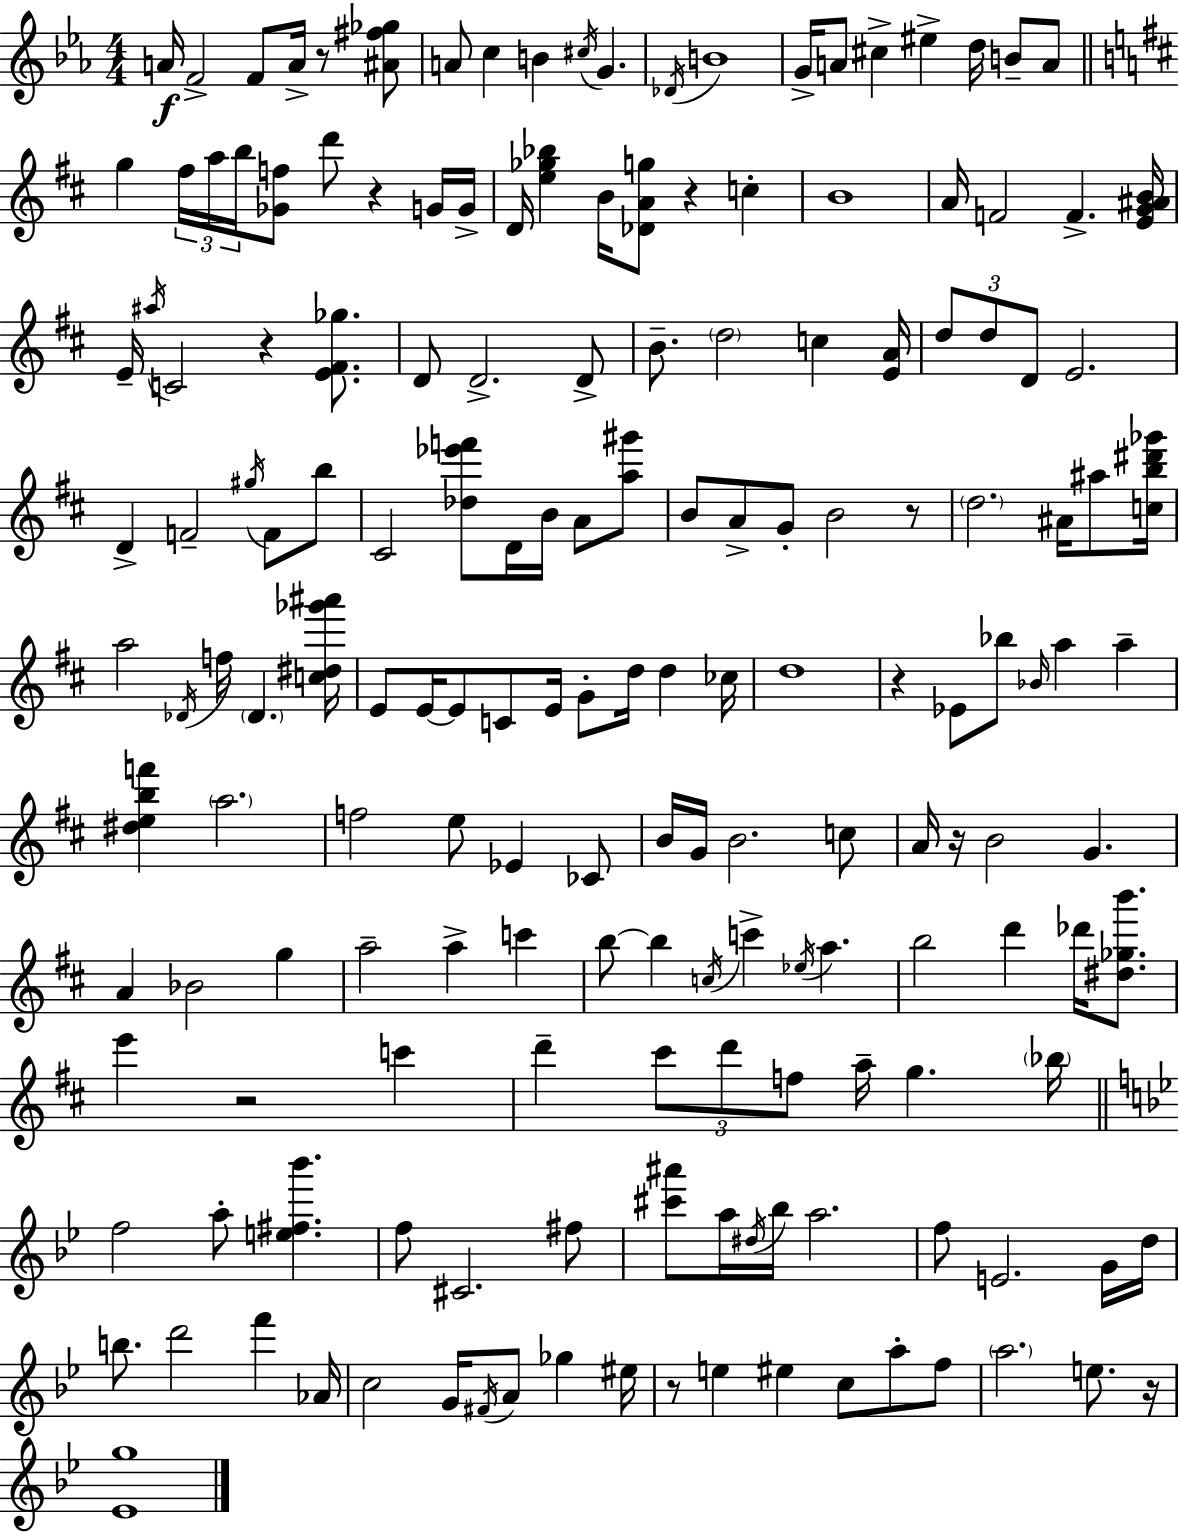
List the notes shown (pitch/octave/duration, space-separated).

A4/s F4/h F4/e A4/s R/e [A#4,F#5,Gb5]/e A4/e C5/q B4/q {C#5/s} G4/q. {Db4/s} B4/w G4/s A4/e C#5/q E#5/q D5/s B4/e A4/e G5/q 3(F#5/s A5/s B5/s) [Gb4,F5]/e D6/e R/q G4/s G4/s D4/s [E5,Gb5,Bb5]/q B4/s [Db4,A4,G5]/e R/q C5/q B4/w A4/s F4/h F4/q. [E4,G4,A#4,B4]/s E4/s {A#5/s} C4/h R/q [E4,F#4,Gb5]/e. D4/e D4/h. D4/e B4/e. D5/h C5/q [E4,A4]/s 3(D5/e D5/e D4/e) E4/h. D4/q F4/h {G#5/s} F4/e B5/e C#4/h [Db5,Eb6,F6]/e D4/s B4/s A4/e [A5,G#6]/e B4/e A4/e G4/e B4/h R/e D5/h. A#4/s A#5/e [C5,B5,D#6,Gb6]/s A5/h {Db4/s} F5/s Db4/q. [C5,D#5,Gb6,A#6]/s E4/e E4/s E4/e C4/e E4/s G4/e D5/s D5/q Cb5/s D5/w R/q Eb4/e Bb5/e {Bb4/s} A5/q A5/q [D#5,E5,B5,F6]/q A5/h. F5/h E5/e Eb4/q Cb4/e B4/s G4/s B4/h. C5/e A4/s R/s B4/h G4/q. A4/q Bb4/h G5/q A5/h A5/q C6/q B5/e B5/q {C5/s} C6/q {Eb5/s} A5/q. B5/h D6/q Db6/s [D#5,Gb5,B6]/e. E6/q R/h C6/q D6/q 3(C#6/e D6/e F5/e) A5/s G5/q. Bb5/s F5/h A5/e [E5,F#5,Bb6]/q. F5/e C#4/h. F#5/e [C#6,A#6]/e A5/s {D#5/s} Bb5/s A5/h. F5/e E4/h. G4/s D5/s B5/e. D6/h F6/q Ab4/s C5/h G4/s {F#4/s} A4/e Gb5/q E#5/s R/e E5/q E#5/q C5/e A5/e F5/e A5/h. E5/e. R/s [Eb4,G5]/w